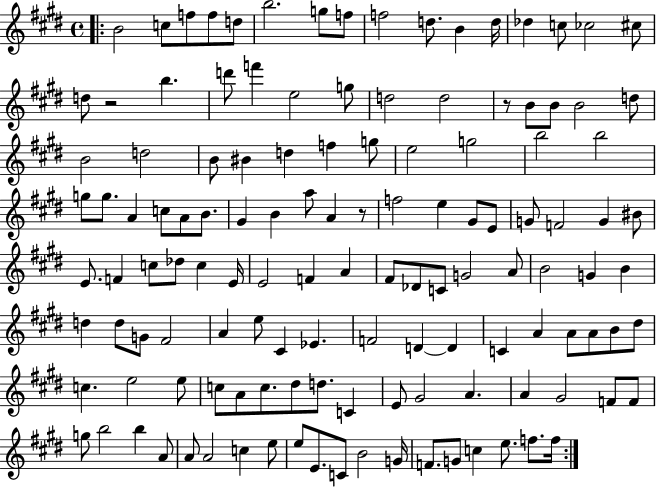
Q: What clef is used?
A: treble